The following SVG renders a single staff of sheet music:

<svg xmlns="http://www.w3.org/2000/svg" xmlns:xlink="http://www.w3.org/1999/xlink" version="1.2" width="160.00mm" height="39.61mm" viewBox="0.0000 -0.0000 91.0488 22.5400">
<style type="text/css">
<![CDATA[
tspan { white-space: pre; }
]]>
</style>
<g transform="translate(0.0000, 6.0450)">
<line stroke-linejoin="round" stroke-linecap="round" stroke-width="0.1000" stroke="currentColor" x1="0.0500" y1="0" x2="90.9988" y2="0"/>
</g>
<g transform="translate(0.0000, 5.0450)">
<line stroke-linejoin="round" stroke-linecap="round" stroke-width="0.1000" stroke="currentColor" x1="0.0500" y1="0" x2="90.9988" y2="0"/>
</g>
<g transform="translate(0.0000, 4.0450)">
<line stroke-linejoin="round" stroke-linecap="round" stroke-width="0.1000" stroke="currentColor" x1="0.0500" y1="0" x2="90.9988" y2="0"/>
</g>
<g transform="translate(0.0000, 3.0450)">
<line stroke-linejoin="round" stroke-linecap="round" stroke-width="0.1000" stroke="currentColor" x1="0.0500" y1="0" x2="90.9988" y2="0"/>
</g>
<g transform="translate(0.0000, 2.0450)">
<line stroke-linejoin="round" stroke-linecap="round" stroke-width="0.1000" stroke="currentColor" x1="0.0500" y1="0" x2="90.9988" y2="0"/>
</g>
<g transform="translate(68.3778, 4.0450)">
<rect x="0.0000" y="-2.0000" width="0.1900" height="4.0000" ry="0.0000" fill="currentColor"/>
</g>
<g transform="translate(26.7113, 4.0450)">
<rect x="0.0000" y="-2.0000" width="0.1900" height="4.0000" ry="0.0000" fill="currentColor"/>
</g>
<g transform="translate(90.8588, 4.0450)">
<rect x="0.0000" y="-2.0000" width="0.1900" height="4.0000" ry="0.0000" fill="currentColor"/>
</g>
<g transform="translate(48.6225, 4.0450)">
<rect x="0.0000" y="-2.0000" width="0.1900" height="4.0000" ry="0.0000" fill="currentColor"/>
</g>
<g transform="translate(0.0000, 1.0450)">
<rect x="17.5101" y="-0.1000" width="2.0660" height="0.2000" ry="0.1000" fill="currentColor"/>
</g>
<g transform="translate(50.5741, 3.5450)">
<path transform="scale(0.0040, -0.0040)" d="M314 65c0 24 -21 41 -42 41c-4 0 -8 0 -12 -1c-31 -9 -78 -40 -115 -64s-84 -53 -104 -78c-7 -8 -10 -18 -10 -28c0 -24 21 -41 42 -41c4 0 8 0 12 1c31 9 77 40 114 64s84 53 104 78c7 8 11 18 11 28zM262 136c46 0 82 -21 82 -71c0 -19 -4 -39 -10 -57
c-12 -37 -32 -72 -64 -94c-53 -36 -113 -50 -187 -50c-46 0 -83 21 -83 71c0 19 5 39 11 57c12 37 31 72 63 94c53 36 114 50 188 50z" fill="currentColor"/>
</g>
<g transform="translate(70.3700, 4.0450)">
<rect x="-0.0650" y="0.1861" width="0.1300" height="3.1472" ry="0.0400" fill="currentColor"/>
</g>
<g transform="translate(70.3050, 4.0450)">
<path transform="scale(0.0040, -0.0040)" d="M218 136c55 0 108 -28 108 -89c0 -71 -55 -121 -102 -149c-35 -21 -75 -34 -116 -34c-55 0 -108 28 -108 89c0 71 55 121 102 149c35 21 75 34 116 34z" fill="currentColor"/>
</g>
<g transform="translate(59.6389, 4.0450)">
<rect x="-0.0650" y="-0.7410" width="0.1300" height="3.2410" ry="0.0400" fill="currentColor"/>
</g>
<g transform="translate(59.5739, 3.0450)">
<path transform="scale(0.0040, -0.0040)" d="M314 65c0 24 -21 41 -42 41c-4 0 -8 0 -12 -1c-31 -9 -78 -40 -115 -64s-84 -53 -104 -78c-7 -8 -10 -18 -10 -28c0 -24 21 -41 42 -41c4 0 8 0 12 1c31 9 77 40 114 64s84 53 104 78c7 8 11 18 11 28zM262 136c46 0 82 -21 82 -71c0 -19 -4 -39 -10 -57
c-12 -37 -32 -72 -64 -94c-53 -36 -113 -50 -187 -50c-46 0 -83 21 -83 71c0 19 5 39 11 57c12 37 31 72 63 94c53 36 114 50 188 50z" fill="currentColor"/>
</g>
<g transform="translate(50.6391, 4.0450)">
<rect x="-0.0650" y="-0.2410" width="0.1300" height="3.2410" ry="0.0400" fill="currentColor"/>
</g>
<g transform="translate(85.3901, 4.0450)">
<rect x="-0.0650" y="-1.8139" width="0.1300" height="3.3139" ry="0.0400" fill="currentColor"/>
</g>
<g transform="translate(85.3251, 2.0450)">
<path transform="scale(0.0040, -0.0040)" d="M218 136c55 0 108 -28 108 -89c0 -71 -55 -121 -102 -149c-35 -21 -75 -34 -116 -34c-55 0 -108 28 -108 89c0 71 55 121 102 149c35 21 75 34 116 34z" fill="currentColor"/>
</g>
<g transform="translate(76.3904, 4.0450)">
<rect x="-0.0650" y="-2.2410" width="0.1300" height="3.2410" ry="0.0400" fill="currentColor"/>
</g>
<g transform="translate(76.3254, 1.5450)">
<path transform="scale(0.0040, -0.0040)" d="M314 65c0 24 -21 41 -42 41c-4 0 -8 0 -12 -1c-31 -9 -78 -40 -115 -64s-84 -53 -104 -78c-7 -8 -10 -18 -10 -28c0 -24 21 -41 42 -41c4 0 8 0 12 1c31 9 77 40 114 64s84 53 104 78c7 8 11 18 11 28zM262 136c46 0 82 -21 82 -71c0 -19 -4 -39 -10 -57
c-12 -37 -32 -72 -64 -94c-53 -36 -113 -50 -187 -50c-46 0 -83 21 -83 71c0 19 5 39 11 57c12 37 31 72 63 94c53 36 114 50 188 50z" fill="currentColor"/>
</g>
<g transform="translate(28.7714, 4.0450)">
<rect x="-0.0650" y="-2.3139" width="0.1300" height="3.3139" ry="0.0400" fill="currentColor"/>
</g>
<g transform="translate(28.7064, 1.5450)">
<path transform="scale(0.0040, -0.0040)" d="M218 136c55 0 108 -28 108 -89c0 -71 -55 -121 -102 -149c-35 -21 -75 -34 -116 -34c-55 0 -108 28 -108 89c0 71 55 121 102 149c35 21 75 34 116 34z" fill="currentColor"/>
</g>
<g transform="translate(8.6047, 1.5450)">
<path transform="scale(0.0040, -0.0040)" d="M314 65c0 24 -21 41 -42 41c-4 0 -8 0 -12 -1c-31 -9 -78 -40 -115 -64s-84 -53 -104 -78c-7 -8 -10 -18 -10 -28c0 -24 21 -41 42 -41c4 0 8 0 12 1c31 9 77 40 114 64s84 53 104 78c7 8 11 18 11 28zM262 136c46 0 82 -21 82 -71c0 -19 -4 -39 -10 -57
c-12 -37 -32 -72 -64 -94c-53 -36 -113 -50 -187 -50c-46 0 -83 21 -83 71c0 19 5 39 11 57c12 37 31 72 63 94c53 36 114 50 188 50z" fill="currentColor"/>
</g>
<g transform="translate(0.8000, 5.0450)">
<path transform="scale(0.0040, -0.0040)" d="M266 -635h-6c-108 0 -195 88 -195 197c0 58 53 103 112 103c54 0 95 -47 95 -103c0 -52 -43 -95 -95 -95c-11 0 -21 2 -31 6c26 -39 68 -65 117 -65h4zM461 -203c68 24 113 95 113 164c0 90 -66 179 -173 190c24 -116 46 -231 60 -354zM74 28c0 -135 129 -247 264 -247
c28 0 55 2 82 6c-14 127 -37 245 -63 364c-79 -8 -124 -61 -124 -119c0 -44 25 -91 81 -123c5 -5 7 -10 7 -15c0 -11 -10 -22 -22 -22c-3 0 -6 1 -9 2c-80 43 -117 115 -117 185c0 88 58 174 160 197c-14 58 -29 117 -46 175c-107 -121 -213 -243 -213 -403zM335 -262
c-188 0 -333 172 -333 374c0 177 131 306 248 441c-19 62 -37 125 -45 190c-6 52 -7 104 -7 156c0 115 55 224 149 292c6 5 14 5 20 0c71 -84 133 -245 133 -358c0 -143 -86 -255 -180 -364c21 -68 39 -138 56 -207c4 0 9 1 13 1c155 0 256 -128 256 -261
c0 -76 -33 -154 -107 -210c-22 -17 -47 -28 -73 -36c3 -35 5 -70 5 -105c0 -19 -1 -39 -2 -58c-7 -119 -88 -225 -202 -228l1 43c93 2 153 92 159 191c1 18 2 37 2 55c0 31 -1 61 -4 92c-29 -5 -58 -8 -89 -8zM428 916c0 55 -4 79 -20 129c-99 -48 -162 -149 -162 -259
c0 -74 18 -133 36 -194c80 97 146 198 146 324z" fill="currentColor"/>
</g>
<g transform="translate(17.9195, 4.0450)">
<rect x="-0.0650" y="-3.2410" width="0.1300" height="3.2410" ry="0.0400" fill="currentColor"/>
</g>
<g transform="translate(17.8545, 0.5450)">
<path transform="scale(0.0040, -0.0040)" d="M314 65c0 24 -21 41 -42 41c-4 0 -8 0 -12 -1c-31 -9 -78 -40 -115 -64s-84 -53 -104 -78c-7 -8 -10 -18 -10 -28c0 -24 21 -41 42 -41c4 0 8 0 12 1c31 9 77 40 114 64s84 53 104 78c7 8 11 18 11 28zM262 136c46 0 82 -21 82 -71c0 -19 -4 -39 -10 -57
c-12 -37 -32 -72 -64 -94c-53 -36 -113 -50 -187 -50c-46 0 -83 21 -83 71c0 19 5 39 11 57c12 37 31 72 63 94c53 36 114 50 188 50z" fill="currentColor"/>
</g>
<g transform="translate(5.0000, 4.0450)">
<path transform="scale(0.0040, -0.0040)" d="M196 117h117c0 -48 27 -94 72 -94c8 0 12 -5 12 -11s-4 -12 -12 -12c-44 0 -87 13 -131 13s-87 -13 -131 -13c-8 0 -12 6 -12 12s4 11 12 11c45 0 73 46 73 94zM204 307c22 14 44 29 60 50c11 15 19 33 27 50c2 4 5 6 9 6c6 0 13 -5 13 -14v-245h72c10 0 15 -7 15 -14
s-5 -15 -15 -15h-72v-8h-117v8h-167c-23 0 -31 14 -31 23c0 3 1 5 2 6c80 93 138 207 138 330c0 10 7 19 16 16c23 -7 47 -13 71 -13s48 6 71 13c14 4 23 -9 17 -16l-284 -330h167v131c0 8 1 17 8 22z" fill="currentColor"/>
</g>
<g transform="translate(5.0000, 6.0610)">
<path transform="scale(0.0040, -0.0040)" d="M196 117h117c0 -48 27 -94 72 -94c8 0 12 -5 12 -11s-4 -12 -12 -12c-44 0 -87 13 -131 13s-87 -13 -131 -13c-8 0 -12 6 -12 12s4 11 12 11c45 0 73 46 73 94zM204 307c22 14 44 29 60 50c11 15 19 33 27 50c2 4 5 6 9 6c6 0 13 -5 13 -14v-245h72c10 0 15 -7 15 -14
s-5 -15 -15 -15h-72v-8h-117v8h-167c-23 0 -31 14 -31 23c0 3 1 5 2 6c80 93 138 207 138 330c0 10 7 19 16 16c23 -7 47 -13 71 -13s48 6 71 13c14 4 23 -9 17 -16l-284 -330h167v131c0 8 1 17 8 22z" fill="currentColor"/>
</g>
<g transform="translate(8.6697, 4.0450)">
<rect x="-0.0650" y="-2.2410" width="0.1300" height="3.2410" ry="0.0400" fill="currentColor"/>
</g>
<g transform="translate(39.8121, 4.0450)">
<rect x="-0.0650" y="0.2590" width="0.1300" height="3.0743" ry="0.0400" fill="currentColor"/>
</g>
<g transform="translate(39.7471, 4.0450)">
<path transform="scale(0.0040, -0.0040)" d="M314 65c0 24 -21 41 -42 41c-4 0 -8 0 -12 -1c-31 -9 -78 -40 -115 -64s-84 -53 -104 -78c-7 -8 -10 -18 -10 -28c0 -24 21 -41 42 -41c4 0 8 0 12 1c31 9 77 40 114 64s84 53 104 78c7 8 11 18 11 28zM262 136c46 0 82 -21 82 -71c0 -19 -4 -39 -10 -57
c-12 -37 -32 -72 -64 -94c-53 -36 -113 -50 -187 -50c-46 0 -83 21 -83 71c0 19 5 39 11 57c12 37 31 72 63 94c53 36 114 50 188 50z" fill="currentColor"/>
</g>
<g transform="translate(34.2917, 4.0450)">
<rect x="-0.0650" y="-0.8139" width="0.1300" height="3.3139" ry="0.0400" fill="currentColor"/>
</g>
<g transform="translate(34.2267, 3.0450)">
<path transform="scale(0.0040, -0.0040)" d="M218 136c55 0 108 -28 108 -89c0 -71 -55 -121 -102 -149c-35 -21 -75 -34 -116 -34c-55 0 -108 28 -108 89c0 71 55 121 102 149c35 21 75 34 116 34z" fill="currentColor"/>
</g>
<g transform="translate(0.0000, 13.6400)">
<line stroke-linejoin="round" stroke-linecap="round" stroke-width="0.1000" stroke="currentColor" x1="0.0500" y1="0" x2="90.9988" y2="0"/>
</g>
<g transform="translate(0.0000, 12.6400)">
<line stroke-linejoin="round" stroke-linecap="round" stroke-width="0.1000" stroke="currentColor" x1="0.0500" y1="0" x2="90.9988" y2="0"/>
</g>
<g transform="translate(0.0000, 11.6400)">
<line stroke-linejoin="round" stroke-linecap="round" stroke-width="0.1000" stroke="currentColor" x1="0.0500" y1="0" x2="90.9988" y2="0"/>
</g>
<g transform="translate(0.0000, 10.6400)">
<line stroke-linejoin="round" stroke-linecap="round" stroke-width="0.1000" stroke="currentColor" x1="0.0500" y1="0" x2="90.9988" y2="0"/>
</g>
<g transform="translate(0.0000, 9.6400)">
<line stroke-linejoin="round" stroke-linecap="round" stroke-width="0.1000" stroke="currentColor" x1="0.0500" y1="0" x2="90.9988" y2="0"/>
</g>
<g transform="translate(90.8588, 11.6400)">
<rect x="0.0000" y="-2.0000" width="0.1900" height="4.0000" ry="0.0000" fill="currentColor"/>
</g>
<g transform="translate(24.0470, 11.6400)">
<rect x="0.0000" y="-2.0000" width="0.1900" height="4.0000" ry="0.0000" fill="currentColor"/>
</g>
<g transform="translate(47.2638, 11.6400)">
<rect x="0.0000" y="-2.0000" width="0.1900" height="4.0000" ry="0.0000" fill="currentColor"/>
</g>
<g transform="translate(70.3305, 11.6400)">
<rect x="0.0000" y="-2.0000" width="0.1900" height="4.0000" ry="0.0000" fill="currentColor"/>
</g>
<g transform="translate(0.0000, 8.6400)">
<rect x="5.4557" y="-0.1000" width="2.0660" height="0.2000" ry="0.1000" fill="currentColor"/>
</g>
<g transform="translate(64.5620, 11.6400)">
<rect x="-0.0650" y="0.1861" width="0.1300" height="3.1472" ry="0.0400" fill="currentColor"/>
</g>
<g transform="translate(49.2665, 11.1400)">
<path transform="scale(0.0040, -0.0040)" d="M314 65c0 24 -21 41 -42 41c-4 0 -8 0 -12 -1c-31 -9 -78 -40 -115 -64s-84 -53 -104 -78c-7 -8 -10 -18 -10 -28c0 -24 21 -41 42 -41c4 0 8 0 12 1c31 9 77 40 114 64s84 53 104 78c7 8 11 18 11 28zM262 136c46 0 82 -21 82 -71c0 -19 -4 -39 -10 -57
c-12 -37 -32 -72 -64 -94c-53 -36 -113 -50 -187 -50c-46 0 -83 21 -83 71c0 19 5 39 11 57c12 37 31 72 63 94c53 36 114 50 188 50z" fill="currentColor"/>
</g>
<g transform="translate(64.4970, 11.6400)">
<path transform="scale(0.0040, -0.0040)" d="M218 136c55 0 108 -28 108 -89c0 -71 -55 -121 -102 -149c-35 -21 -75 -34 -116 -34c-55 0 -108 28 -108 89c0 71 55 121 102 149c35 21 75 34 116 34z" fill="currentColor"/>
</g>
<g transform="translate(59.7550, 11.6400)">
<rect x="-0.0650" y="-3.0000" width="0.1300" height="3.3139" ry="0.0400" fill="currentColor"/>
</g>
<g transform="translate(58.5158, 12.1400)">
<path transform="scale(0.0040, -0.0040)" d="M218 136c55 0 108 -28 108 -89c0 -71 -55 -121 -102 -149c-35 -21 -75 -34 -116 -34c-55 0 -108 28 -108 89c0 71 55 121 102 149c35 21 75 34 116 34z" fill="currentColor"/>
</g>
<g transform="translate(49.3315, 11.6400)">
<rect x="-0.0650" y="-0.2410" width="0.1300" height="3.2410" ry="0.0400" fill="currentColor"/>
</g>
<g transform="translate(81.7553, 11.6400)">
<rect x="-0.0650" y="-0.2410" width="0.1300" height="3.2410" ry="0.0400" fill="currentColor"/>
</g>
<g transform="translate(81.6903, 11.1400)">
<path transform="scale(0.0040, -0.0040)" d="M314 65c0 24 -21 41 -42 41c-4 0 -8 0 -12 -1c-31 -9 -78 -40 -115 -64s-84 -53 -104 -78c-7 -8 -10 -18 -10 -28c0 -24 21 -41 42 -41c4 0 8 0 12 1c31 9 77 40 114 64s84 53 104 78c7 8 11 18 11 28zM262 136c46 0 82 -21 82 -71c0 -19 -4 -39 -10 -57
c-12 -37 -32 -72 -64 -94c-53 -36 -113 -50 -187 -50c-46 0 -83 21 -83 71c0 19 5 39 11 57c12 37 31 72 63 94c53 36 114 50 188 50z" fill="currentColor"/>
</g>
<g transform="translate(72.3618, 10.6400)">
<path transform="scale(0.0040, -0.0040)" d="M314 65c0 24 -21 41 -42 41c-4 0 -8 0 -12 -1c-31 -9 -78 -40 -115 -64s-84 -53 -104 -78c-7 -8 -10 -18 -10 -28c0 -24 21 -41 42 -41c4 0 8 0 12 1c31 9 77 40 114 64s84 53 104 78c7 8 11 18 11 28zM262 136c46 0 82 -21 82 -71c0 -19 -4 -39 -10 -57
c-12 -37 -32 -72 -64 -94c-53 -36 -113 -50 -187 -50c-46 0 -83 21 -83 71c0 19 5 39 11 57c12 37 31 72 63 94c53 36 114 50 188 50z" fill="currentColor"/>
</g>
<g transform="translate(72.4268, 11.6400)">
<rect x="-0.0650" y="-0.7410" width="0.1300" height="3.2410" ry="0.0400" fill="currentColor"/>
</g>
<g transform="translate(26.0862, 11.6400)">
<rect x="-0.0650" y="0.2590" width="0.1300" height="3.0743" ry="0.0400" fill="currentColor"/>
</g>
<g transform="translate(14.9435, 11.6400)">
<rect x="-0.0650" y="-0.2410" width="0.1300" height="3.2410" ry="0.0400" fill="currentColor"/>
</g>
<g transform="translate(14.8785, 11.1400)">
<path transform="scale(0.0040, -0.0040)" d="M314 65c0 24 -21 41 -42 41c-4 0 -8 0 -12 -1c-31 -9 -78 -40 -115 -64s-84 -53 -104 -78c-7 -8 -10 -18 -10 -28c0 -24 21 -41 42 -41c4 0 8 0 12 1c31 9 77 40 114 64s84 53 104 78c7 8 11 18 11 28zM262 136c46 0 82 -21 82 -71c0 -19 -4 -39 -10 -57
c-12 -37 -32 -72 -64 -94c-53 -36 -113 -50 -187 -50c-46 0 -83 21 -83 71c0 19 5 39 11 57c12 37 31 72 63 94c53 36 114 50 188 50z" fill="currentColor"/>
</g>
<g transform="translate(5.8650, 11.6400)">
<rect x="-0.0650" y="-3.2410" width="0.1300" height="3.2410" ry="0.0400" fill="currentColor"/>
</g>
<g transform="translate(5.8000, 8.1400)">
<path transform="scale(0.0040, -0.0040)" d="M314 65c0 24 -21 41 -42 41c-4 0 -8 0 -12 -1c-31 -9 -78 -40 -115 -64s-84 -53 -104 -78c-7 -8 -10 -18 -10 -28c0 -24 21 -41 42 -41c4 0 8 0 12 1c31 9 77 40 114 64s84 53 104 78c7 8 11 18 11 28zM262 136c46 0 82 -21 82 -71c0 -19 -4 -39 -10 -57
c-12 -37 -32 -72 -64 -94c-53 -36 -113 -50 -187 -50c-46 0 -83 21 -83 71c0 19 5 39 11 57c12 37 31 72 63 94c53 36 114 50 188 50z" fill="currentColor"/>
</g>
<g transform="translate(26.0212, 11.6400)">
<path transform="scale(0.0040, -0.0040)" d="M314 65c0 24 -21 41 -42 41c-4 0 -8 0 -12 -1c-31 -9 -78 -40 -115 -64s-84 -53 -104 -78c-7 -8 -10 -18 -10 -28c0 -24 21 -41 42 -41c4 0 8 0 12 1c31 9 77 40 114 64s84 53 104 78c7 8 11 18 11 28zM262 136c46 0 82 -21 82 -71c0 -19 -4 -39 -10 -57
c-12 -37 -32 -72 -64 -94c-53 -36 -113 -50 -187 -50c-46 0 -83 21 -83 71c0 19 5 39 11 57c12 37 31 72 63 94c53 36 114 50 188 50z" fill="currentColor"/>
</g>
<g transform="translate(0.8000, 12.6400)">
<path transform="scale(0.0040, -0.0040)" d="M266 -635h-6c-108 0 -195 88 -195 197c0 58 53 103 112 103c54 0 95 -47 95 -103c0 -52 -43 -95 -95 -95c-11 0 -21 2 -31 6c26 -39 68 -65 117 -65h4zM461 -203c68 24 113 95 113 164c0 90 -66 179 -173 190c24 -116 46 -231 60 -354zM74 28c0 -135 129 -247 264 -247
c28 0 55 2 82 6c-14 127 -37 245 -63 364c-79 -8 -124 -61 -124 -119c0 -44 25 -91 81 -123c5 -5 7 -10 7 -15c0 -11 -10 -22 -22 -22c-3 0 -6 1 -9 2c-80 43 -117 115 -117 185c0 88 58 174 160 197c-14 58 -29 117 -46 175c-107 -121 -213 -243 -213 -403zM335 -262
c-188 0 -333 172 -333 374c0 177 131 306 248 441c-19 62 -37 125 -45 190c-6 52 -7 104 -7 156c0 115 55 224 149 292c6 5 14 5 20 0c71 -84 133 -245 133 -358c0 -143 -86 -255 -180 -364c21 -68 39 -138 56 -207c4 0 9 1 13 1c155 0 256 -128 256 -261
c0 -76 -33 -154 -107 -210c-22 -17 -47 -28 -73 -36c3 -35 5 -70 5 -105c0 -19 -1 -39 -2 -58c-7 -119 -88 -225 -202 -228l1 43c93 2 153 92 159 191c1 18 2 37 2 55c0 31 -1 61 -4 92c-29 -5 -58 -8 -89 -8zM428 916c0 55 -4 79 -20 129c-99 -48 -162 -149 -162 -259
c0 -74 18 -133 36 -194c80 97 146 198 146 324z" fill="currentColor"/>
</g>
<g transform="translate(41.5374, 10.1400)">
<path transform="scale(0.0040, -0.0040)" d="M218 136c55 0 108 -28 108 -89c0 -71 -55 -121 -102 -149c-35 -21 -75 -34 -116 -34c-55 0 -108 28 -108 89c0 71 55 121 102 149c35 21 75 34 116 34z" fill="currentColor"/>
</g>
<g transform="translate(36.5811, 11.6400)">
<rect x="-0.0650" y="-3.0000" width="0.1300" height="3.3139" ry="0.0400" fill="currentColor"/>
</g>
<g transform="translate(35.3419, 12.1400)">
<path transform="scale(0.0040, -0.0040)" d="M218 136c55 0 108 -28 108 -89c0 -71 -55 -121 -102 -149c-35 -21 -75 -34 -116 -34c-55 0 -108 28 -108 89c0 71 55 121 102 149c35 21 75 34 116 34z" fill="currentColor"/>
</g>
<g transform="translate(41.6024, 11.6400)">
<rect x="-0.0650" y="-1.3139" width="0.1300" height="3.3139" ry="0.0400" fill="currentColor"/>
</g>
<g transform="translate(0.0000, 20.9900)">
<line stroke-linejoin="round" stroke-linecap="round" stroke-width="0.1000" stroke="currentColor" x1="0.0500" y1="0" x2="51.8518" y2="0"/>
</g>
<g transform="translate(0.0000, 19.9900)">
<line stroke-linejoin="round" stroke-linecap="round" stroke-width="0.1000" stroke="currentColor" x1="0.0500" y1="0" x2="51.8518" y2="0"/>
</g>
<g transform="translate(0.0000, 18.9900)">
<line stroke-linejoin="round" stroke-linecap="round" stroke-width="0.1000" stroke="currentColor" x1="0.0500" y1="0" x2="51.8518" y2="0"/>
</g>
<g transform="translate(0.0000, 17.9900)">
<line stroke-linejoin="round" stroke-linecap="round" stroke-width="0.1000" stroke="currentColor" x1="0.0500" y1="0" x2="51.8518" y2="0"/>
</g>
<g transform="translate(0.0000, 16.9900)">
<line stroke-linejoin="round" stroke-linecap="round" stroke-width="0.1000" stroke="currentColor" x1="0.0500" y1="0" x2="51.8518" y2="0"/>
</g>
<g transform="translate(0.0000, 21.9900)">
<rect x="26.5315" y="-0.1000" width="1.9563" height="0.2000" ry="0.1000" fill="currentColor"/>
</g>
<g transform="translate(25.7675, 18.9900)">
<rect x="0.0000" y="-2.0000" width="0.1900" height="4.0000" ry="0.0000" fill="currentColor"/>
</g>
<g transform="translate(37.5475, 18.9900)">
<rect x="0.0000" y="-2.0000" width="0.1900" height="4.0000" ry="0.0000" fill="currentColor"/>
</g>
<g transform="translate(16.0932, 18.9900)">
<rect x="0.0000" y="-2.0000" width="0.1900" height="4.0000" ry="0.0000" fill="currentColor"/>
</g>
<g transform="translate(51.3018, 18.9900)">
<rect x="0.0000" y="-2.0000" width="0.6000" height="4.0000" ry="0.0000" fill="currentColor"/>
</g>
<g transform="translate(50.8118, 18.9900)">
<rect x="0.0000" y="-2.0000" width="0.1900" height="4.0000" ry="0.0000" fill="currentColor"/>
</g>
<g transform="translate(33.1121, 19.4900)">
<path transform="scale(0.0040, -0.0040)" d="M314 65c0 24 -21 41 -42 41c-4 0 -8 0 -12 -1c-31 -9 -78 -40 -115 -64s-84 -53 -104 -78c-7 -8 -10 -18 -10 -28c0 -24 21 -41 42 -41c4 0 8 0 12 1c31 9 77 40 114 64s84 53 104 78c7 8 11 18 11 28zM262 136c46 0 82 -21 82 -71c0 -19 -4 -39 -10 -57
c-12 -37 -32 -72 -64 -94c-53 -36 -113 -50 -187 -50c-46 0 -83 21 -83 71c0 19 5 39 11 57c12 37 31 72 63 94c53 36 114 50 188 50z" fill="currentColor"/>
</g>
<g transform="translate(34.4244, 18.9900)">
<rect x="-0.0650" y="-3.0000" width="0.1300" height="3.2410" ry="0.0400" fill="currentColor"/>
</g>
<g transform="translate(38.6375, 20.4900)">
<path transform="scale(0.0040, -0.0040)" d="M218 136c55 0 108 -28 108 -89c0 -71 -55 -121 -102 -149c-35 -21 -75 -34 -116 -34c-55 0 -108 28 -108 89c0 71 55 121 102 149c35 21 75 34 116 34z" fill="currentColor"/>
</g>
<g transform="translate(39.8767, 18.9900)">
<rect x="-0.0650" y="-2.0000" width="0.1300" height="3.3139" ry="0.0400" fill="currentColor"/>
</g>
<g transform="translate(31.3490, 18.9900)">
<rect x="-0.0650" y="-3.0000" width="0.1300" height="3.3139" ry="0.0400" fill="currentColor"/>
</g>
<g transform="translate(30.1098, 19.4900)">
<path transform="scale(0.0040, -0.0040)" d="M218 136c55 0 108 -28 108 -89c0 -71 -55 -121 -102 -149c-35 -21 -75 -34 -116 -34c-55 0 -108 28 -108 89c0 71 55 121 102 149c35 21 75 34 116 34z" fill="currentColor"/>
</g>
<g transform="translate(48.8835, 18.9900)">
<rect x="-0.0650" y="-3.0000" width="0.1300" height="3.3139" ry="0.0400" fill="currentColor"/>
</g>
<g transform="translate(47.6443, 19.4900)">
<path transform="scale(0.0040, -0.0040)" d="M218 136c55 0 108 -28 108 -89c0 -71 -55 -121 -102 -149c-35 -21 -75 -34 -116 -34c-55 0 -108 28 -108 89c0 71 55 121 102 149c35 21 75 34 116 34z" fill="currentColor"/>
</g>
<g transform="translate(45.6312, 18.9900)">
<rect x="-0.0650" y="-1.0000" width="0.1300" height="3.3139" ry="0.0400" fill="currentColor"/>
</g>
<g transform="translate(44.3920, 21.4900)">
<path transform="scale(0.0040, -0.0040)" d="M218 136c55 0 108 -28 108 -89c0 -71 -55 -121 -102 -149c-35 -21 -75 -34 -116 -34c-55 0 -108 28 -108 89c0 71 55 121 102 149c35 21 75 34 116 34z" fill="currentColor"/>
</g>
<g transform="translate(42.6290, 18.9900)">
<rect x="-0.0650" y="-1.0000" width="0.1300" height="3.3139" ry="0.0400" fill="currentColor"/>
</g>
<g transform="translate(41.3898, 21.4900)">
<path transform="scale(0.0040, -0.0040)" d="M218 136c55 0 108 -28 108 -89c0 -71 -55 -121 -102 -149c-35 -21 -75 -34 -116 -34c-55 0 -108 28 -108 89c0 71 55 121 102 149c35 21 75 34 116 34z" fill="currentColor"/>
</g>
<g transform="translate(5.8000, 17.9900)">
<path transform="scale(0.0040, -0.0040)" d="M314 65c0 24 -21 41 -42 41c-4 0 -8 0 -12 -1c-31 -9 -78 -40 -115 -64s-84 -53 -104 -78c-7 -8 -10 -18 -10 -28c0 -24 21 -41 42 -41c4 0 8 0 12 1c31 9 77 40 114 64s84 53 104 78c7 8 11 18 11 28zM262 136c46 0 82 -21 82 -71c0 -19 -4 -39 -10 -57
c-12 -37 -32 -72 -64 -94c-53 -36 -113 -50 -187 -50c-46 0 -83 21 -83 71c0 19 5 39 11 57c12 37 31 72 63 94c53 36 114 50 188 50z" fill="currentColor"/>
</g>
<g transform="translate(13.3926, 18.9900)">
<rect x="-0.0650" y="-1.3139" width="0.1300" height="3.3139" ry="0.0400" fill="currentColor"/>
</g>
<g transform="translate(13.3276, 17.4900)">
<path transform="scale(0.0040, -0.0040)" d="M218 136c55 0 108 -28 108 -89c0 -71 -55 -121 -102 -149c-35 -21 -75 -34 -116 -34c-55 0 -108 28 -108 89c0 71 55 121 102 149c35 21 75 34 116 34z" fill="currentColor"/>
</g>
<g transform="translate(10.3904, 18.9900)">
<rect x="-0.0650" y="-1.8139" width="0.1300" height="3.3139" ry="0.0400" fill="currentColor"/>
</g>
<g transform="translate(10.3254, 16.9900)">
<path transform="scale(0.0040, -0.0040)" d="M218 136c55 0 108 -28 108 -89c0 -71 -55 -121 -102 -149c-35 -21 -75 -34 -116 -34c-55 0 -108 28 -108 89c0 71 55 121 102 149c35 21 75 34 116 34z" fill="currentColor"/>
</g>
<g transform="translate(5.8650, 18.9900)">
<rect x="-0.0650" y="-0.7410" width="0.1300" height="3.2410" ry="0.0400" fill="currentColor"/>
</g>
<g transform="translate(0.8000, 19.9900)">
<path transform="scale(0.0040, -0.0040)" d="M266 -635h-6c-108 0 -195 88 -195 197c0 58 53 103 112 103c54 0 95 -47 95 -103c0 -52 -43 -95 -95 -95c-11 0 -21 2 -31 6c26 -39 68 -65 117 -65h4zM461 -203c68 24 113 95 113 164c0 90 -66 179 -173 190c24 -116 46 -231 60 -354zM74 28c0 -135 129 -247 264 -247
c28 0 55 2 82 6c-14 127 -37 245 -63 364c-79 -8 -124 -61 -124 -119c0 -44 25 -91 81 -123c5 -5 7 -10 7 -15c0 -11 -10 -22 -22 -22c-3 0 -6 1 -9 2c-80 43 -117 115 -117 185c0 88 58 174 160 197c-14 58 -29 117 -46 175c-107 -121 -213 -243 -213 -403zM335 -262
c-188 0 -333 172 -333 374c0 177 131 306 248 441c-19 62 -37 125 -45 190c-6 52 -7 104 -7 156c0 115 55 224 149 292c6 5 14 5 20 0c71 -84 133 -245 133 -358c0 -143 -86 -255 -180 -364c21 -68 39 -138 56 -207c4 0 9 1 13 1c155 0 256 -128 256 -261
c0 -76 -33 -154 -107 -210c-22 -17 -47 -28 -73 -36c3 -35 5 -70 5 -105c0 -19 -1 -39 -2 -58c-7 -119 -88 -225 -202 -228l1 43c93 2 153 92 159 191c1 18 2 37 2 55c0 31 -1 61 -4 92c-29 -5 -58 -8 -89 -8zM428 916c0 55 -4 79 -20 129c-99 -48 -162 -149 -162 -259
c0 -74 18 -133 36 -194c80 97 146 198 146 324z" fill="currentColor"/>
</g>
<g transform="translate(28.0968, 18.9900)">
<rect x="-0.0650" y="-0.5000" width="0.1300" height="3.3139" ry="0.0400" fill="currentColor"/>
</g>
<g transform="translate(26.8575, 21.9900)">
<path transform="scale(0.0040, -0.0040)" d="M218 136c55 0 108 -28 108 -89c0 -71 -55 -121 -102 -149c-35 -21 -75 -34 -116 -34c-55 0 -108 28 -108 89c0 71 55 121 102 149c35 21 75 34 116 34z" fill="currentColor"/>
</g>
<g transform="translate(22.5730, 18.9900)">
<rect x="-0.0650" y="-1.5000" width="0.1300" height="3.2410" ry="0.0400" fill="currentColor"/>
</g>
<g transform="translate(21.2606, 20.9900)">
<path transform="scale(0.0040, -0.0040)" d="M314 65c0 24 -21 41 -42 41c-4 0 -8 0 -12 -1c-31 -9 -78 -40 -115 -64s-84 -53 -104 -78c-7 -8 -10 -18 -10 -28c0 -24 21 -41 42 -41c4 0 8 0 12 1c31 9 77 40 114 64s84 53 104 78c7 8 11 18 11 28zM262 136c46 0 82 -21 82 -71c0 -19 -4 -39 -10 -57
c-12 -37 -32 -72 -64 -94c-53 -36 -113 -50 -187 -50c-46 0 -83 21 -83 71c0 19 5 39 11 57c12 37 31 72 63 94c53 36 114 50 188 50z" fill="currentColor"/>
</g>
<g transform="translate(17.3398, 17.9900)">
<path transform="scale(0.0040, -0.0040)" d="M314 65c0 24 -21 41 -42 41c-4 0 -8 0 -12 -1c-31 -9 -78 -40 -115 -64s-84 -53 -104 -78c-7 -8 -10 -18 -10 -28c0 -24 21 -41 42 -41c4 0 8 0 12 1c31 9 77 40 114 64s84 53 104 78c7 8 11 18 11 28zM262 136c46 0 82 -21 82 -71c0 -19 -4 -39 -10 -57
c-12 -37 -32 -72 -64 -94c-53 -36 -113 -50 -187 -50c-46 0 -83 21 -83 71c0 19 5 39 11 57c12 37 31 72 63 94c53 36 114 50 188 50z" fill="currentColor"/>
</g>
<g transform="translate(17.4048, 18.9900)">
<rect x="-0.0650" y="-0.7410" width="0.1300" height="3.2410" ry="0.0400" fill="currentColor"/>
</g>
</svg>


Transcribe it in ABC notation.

X:1
T:
M:4/4
L:1/8
K:C
g4 b4 | g2 d2 B4 | c4 d4 | B2 g4 f2 |
b4 c4 | B4 A2 e2 | c4 A2 B2 | d4 c4 |
d4 f2 e2 | d4 E4 | C2 A2 A4 | F2 D2 D2 A2 |]